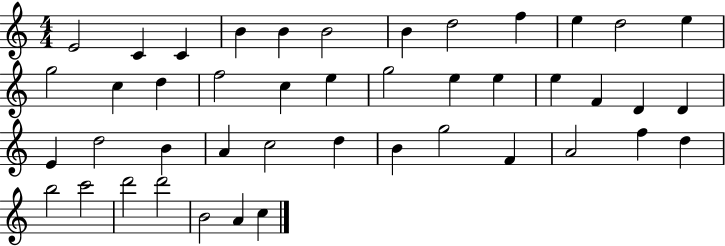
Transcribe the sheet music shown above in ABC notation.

X:1
T:
M:4/4
L:1/8
K:C
E4 C2 C2 | B2 B2 B4 | B2 d4 f2 | e2 d4 e2 |
g4 c2 d2 | f4 c2 e2 | g4 e2 e2 | e2 F2 D2 D2 |
E2 d4 B2 | A2 c4 d2 | B2 g4 F2 | A4 f2 d2 |
b4 c'4 | d'4 d'4 | B4 A2 c2 |]